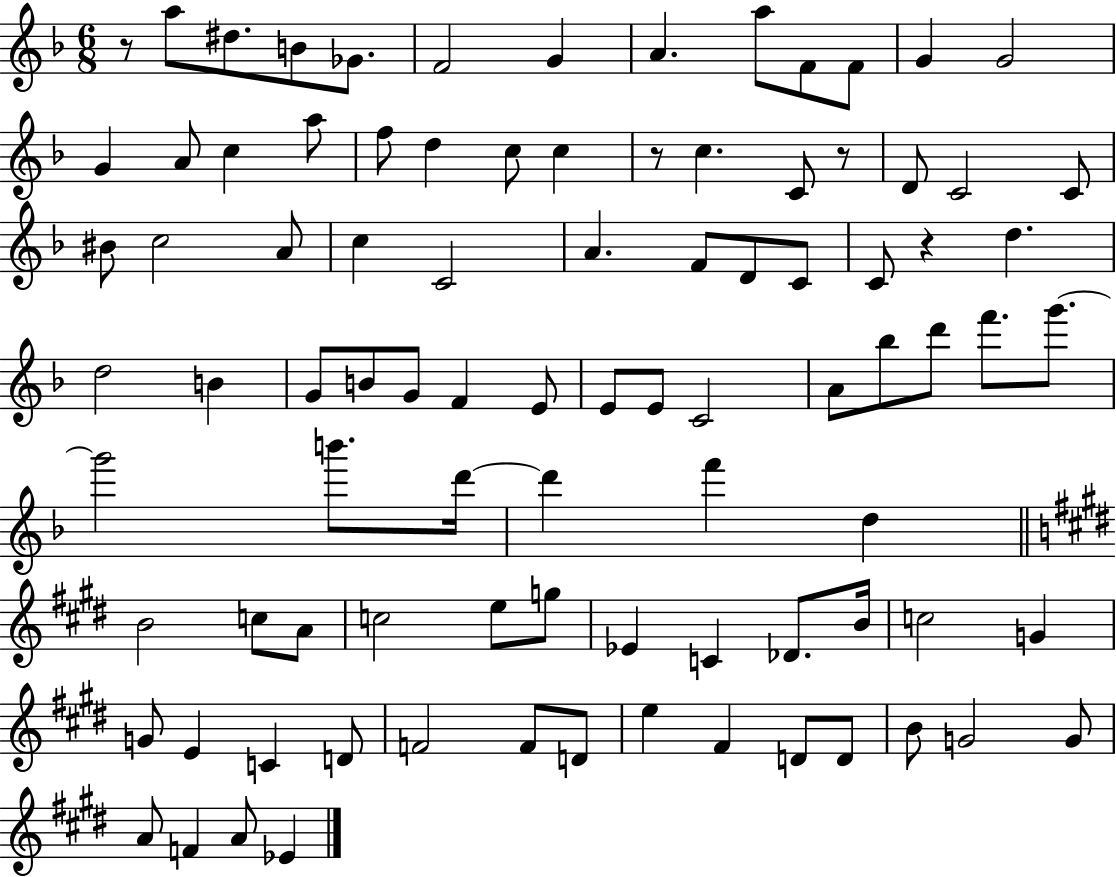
R/e A5/e D#5/e. B4/e Gb4/e. F4/h G4/q A4/q. A5/e F4/e F4/e G4/q G4/h G4/q A4/e C5/q A5/e F5/e D5/q C5/e C5/q R/e C5/q. C4/e R/e D4/e C4/h C4/e B#4/e C5/h A4/e C5/q C4/h A4/q. F4/e D4/e C4/e C4/e R/q D5/q. D5/h B4/q G4/e B4/e G4/e F4/q E4/e E4/e E4/e C4/h A4/e Bb5/e D6/e F6/e. G6/e. G6/h B6/e. D6/s D6/q F6/q D5/q B4/h C5/e A4/e C5/h E5/e G5/e Eb4/q C4/q Db4/e. B4/s C5/h G4/q G4/e E4/q C4/q D4/e F4/h F4/e D4/e E5/q F#4/q D4/e D4/e B4/e G4/h G4/e A4/e F4/q A4/e Eb4/q